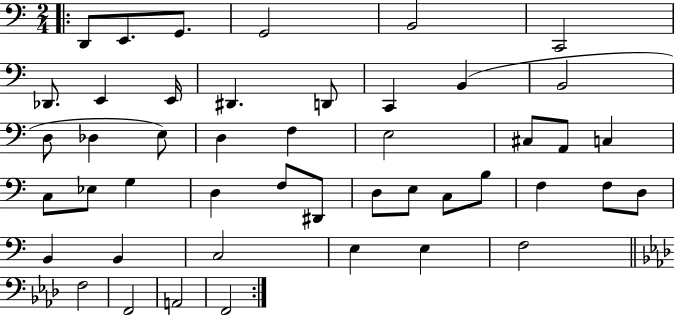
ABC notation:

X:1
T:
M:2/4
L:1/8
K:C clef=bass
|: D,, E,,3/2 G,,3/2 | G,,4 | B,,4 | C,,4 |
_D,,3/2 E,,2 E,,/2 | ^D,,3 =D,, | C,,2 (B,,2 | B,,4 |
D, _D,2 E,) | D,2 F,2 | E,4 | ^C, A,, =C,2 |
C, _E, G,2 | D,2 F, ^D,, | D, E, C, B, | F,2 F, D, |
B,,2 B,,2 | C,4 | E,2 E,2 | F,4 ||
K:Ab clef=bass
F,4 | F,,4 | =A,,4 | F,,4 :|